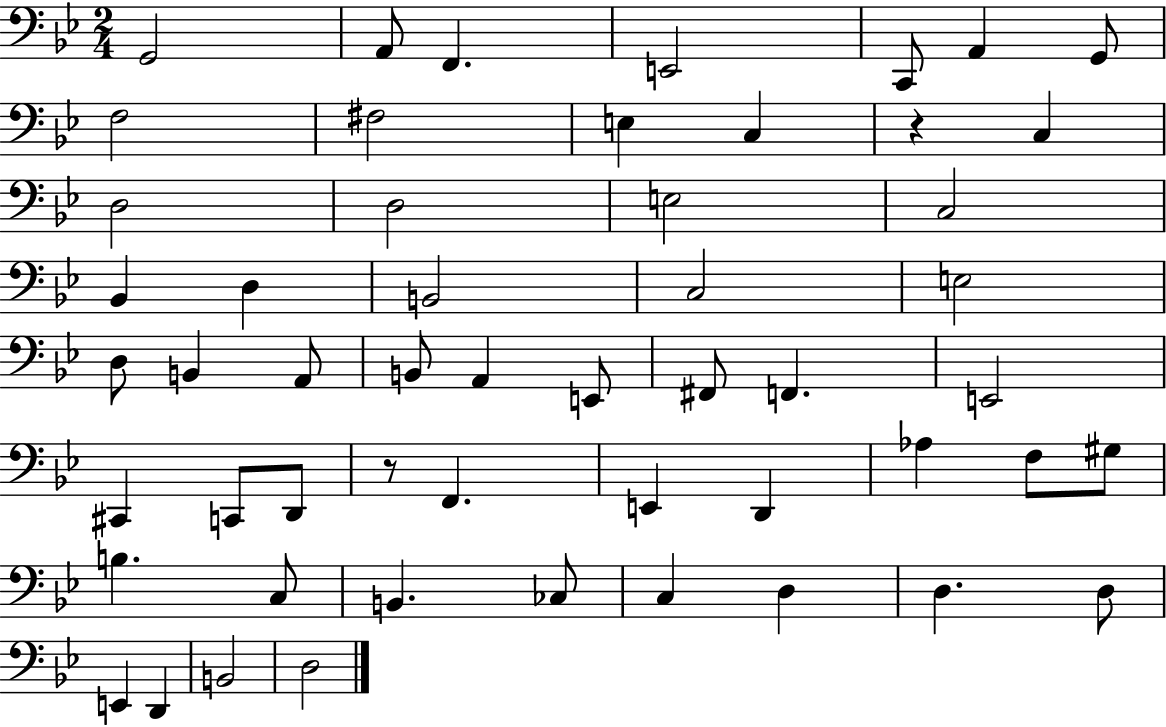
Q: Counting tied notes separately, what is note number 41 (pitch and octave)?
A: C3